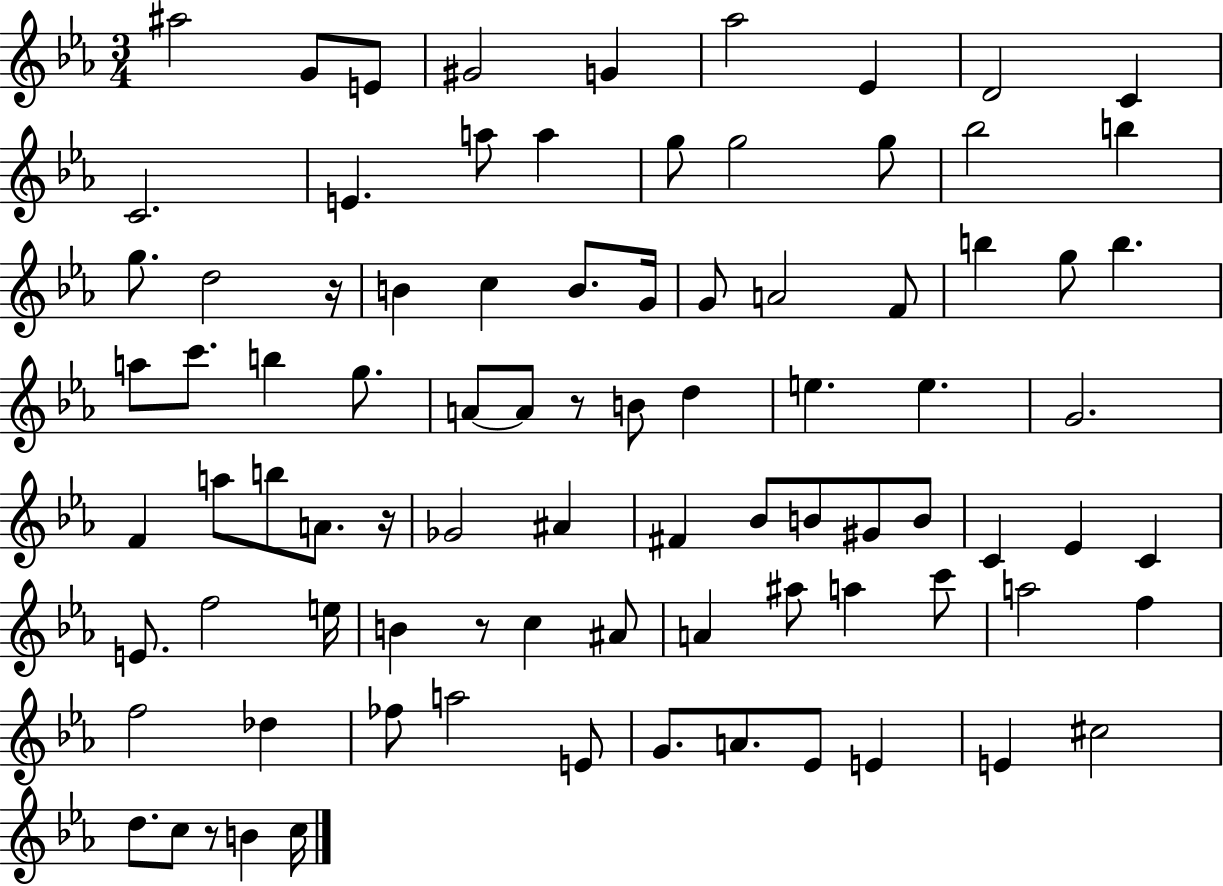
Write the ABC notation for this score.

X:1
T:
M:3/4
L:1/8
K:Eb
^a4 G =E | ^G4 =G2 | a4 E2 | D4 C2 |
C6 | =E3 =a =a2 | g g4 g | b4 =b2 |
g3/2 d4 z/2 | =B2 c2 =B3/2 G/2 | G =A4 F | =b2 g =b3 |
=a c'3/2 =b2 g3/2 | =A- =A z =B d2 | =e3 =e3 | G6 |
F2 =a =b =A3/2 z/2 | _G4 ^A2 | ^F2 B =B ^G =B | C2 E2 C2 |
=E3/2 f4 =e/2 | =B2 z c2 ^A | =A2 ^a =a2 c' | =a4 f2 |
f4 _d2 | _f =a4 =E | G3/2 =A3/2 E =E2 | =E2 ^c4 |
d3/2 c z =B2 c/2 |]